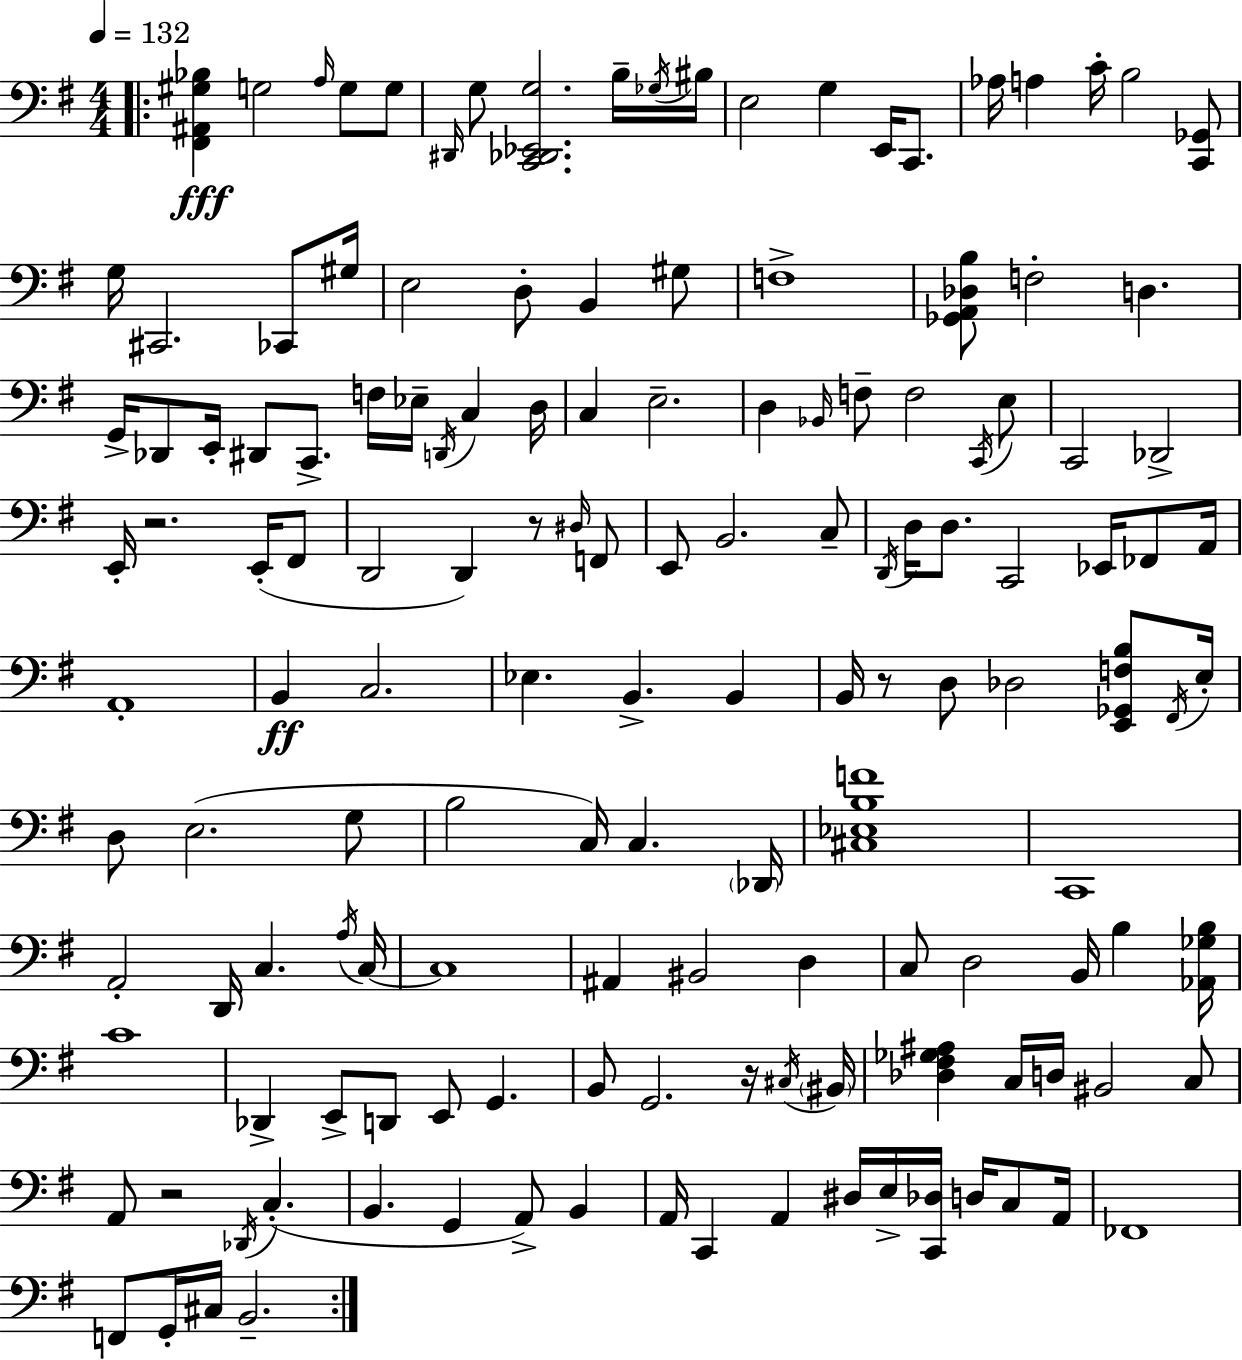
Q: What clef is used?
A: bass